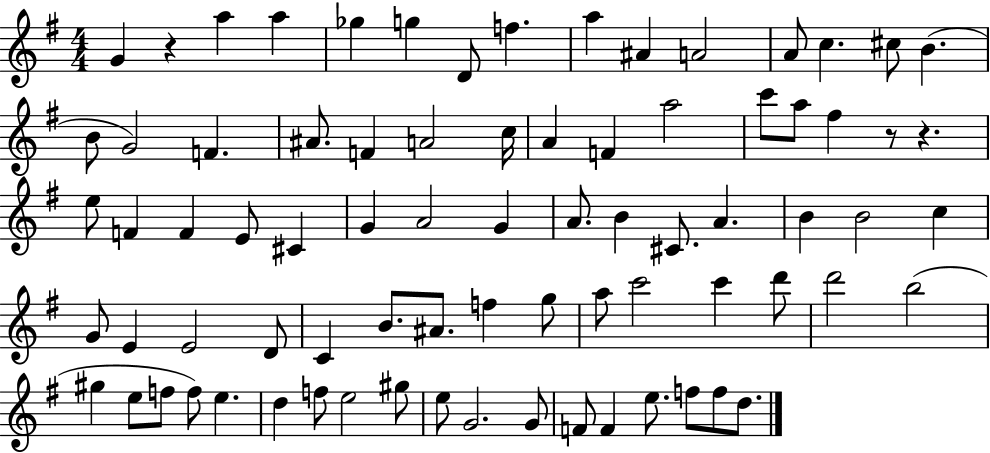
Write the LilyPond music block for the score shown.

{
  \clef treble
  \numericTimeSignature
  \time 4/4
  \key g \major
  g'4 r4 a''4 a''4 | ges''4 g''4 d'8 f''4. | a''4 ais'4 a'2 | a'8 c''4. cis''8 b'4.( | \break b'8 g'2) f'4. | ais'8. f'4 a'2 c''16 | a'4 f'4 a''2 | c'''8 a''8 fis''4 r8 r4. | \break e''8 f'4 f'4 e'8 cis'4 | g'4 a'2 g'4 | a'8. b'4 cis'8. a'4. | b'4 b'2 c''4 | \break g'8 e'4 e'2 d'8 | c'4 b'8. ais'8. f''4 g''8 | a''8 c'''2 c'''4 d'''8 | d'''2 b''2( | \break gis''4 e''8 f''8 f''8) e''4. | d''4 f''8 e''2 gis''8 | e''8 g'2. g'8 | f'8 f'4 e''8. f''8 f''8 d''8. | \break \bar "|."
}